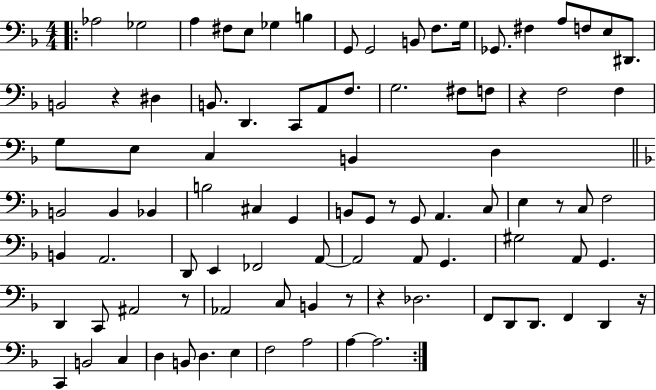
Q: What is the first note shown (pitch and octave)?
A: Ab3